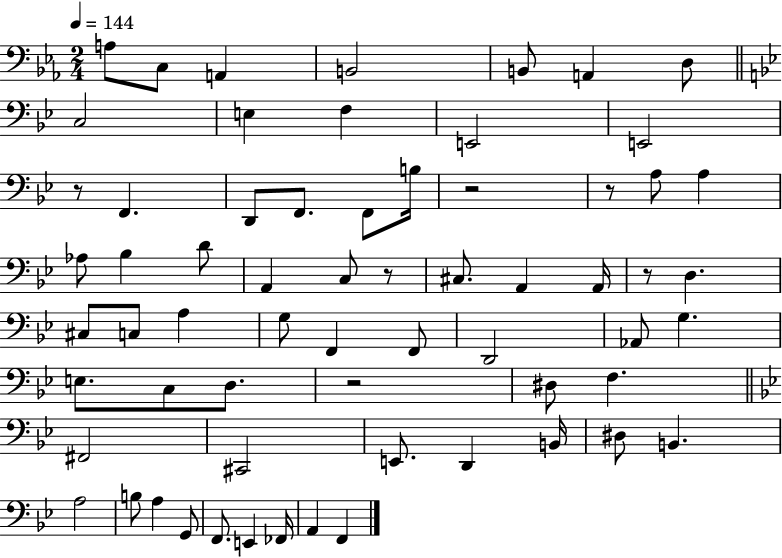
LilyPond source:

{
  \clef bass
  \numericTimeSignature
  \time 2/4
  \key ees \major
  \tempo 4 = 144
  a8 c8 a,4 | b,2 | b,8 a,4 d8 | \bar "||" \break \key bes \major c2 | e4 f4 | e,2 | e,2 | \break r8 f,4. | d,8 f,8. f,8 b16 | r2 | r8 a8 a4 | \break aes8 bes4 d'8 | a,4 c8 r8 | cis8. a,4 a,16 | r8 d4. | \break cis8 c8 a4 | g8 f,4 f,8 | d,2 | aes,8 g4. | \break e8. c8 d8. | r2 | dis8 f4. | \bar "||" \break \key bes \major fis,2 | cis,2 | e,8. d,4 b,16 | dis8 b,4. | \break a2 | b8 a4 g,8 | f,8. e,4 fes,16 | a,4 f,4 | \break \bar "|."
}